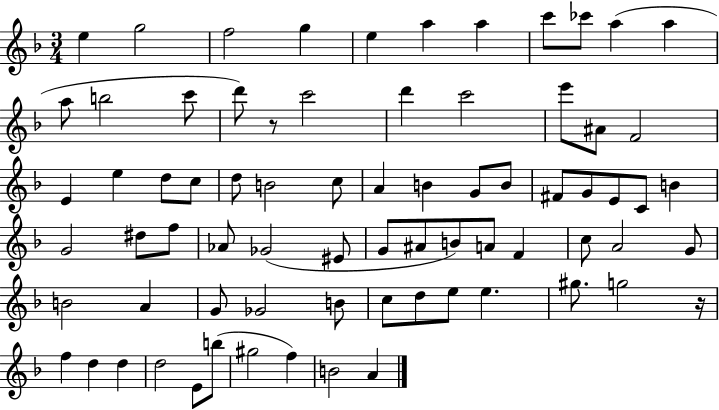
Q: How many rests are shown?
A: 2